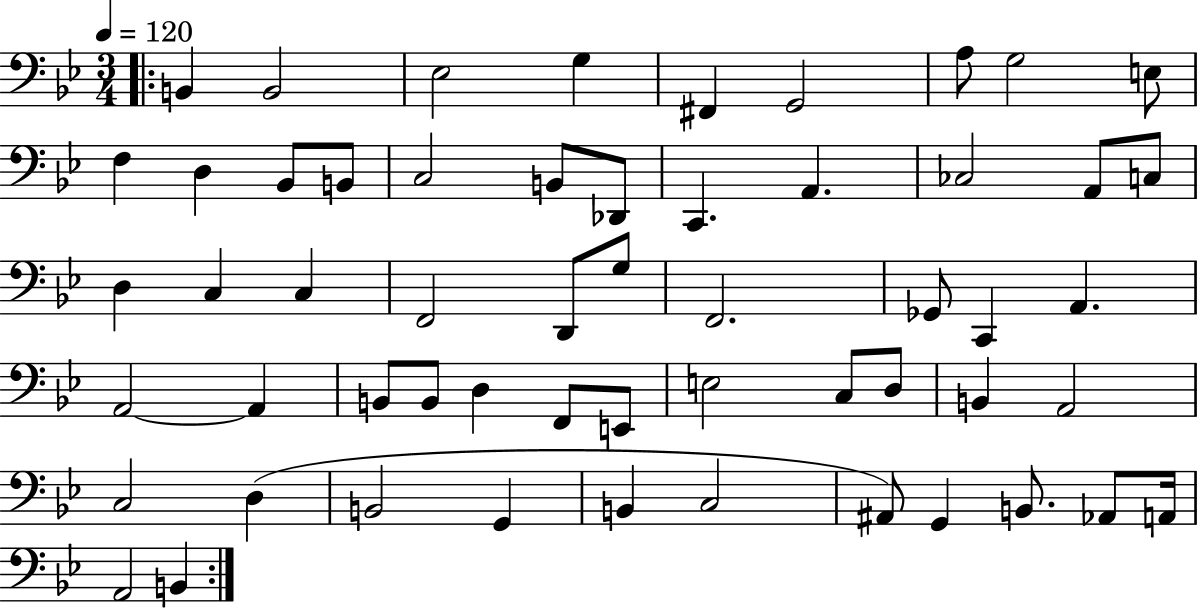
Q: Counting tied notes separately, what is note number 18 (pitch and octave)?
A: A2